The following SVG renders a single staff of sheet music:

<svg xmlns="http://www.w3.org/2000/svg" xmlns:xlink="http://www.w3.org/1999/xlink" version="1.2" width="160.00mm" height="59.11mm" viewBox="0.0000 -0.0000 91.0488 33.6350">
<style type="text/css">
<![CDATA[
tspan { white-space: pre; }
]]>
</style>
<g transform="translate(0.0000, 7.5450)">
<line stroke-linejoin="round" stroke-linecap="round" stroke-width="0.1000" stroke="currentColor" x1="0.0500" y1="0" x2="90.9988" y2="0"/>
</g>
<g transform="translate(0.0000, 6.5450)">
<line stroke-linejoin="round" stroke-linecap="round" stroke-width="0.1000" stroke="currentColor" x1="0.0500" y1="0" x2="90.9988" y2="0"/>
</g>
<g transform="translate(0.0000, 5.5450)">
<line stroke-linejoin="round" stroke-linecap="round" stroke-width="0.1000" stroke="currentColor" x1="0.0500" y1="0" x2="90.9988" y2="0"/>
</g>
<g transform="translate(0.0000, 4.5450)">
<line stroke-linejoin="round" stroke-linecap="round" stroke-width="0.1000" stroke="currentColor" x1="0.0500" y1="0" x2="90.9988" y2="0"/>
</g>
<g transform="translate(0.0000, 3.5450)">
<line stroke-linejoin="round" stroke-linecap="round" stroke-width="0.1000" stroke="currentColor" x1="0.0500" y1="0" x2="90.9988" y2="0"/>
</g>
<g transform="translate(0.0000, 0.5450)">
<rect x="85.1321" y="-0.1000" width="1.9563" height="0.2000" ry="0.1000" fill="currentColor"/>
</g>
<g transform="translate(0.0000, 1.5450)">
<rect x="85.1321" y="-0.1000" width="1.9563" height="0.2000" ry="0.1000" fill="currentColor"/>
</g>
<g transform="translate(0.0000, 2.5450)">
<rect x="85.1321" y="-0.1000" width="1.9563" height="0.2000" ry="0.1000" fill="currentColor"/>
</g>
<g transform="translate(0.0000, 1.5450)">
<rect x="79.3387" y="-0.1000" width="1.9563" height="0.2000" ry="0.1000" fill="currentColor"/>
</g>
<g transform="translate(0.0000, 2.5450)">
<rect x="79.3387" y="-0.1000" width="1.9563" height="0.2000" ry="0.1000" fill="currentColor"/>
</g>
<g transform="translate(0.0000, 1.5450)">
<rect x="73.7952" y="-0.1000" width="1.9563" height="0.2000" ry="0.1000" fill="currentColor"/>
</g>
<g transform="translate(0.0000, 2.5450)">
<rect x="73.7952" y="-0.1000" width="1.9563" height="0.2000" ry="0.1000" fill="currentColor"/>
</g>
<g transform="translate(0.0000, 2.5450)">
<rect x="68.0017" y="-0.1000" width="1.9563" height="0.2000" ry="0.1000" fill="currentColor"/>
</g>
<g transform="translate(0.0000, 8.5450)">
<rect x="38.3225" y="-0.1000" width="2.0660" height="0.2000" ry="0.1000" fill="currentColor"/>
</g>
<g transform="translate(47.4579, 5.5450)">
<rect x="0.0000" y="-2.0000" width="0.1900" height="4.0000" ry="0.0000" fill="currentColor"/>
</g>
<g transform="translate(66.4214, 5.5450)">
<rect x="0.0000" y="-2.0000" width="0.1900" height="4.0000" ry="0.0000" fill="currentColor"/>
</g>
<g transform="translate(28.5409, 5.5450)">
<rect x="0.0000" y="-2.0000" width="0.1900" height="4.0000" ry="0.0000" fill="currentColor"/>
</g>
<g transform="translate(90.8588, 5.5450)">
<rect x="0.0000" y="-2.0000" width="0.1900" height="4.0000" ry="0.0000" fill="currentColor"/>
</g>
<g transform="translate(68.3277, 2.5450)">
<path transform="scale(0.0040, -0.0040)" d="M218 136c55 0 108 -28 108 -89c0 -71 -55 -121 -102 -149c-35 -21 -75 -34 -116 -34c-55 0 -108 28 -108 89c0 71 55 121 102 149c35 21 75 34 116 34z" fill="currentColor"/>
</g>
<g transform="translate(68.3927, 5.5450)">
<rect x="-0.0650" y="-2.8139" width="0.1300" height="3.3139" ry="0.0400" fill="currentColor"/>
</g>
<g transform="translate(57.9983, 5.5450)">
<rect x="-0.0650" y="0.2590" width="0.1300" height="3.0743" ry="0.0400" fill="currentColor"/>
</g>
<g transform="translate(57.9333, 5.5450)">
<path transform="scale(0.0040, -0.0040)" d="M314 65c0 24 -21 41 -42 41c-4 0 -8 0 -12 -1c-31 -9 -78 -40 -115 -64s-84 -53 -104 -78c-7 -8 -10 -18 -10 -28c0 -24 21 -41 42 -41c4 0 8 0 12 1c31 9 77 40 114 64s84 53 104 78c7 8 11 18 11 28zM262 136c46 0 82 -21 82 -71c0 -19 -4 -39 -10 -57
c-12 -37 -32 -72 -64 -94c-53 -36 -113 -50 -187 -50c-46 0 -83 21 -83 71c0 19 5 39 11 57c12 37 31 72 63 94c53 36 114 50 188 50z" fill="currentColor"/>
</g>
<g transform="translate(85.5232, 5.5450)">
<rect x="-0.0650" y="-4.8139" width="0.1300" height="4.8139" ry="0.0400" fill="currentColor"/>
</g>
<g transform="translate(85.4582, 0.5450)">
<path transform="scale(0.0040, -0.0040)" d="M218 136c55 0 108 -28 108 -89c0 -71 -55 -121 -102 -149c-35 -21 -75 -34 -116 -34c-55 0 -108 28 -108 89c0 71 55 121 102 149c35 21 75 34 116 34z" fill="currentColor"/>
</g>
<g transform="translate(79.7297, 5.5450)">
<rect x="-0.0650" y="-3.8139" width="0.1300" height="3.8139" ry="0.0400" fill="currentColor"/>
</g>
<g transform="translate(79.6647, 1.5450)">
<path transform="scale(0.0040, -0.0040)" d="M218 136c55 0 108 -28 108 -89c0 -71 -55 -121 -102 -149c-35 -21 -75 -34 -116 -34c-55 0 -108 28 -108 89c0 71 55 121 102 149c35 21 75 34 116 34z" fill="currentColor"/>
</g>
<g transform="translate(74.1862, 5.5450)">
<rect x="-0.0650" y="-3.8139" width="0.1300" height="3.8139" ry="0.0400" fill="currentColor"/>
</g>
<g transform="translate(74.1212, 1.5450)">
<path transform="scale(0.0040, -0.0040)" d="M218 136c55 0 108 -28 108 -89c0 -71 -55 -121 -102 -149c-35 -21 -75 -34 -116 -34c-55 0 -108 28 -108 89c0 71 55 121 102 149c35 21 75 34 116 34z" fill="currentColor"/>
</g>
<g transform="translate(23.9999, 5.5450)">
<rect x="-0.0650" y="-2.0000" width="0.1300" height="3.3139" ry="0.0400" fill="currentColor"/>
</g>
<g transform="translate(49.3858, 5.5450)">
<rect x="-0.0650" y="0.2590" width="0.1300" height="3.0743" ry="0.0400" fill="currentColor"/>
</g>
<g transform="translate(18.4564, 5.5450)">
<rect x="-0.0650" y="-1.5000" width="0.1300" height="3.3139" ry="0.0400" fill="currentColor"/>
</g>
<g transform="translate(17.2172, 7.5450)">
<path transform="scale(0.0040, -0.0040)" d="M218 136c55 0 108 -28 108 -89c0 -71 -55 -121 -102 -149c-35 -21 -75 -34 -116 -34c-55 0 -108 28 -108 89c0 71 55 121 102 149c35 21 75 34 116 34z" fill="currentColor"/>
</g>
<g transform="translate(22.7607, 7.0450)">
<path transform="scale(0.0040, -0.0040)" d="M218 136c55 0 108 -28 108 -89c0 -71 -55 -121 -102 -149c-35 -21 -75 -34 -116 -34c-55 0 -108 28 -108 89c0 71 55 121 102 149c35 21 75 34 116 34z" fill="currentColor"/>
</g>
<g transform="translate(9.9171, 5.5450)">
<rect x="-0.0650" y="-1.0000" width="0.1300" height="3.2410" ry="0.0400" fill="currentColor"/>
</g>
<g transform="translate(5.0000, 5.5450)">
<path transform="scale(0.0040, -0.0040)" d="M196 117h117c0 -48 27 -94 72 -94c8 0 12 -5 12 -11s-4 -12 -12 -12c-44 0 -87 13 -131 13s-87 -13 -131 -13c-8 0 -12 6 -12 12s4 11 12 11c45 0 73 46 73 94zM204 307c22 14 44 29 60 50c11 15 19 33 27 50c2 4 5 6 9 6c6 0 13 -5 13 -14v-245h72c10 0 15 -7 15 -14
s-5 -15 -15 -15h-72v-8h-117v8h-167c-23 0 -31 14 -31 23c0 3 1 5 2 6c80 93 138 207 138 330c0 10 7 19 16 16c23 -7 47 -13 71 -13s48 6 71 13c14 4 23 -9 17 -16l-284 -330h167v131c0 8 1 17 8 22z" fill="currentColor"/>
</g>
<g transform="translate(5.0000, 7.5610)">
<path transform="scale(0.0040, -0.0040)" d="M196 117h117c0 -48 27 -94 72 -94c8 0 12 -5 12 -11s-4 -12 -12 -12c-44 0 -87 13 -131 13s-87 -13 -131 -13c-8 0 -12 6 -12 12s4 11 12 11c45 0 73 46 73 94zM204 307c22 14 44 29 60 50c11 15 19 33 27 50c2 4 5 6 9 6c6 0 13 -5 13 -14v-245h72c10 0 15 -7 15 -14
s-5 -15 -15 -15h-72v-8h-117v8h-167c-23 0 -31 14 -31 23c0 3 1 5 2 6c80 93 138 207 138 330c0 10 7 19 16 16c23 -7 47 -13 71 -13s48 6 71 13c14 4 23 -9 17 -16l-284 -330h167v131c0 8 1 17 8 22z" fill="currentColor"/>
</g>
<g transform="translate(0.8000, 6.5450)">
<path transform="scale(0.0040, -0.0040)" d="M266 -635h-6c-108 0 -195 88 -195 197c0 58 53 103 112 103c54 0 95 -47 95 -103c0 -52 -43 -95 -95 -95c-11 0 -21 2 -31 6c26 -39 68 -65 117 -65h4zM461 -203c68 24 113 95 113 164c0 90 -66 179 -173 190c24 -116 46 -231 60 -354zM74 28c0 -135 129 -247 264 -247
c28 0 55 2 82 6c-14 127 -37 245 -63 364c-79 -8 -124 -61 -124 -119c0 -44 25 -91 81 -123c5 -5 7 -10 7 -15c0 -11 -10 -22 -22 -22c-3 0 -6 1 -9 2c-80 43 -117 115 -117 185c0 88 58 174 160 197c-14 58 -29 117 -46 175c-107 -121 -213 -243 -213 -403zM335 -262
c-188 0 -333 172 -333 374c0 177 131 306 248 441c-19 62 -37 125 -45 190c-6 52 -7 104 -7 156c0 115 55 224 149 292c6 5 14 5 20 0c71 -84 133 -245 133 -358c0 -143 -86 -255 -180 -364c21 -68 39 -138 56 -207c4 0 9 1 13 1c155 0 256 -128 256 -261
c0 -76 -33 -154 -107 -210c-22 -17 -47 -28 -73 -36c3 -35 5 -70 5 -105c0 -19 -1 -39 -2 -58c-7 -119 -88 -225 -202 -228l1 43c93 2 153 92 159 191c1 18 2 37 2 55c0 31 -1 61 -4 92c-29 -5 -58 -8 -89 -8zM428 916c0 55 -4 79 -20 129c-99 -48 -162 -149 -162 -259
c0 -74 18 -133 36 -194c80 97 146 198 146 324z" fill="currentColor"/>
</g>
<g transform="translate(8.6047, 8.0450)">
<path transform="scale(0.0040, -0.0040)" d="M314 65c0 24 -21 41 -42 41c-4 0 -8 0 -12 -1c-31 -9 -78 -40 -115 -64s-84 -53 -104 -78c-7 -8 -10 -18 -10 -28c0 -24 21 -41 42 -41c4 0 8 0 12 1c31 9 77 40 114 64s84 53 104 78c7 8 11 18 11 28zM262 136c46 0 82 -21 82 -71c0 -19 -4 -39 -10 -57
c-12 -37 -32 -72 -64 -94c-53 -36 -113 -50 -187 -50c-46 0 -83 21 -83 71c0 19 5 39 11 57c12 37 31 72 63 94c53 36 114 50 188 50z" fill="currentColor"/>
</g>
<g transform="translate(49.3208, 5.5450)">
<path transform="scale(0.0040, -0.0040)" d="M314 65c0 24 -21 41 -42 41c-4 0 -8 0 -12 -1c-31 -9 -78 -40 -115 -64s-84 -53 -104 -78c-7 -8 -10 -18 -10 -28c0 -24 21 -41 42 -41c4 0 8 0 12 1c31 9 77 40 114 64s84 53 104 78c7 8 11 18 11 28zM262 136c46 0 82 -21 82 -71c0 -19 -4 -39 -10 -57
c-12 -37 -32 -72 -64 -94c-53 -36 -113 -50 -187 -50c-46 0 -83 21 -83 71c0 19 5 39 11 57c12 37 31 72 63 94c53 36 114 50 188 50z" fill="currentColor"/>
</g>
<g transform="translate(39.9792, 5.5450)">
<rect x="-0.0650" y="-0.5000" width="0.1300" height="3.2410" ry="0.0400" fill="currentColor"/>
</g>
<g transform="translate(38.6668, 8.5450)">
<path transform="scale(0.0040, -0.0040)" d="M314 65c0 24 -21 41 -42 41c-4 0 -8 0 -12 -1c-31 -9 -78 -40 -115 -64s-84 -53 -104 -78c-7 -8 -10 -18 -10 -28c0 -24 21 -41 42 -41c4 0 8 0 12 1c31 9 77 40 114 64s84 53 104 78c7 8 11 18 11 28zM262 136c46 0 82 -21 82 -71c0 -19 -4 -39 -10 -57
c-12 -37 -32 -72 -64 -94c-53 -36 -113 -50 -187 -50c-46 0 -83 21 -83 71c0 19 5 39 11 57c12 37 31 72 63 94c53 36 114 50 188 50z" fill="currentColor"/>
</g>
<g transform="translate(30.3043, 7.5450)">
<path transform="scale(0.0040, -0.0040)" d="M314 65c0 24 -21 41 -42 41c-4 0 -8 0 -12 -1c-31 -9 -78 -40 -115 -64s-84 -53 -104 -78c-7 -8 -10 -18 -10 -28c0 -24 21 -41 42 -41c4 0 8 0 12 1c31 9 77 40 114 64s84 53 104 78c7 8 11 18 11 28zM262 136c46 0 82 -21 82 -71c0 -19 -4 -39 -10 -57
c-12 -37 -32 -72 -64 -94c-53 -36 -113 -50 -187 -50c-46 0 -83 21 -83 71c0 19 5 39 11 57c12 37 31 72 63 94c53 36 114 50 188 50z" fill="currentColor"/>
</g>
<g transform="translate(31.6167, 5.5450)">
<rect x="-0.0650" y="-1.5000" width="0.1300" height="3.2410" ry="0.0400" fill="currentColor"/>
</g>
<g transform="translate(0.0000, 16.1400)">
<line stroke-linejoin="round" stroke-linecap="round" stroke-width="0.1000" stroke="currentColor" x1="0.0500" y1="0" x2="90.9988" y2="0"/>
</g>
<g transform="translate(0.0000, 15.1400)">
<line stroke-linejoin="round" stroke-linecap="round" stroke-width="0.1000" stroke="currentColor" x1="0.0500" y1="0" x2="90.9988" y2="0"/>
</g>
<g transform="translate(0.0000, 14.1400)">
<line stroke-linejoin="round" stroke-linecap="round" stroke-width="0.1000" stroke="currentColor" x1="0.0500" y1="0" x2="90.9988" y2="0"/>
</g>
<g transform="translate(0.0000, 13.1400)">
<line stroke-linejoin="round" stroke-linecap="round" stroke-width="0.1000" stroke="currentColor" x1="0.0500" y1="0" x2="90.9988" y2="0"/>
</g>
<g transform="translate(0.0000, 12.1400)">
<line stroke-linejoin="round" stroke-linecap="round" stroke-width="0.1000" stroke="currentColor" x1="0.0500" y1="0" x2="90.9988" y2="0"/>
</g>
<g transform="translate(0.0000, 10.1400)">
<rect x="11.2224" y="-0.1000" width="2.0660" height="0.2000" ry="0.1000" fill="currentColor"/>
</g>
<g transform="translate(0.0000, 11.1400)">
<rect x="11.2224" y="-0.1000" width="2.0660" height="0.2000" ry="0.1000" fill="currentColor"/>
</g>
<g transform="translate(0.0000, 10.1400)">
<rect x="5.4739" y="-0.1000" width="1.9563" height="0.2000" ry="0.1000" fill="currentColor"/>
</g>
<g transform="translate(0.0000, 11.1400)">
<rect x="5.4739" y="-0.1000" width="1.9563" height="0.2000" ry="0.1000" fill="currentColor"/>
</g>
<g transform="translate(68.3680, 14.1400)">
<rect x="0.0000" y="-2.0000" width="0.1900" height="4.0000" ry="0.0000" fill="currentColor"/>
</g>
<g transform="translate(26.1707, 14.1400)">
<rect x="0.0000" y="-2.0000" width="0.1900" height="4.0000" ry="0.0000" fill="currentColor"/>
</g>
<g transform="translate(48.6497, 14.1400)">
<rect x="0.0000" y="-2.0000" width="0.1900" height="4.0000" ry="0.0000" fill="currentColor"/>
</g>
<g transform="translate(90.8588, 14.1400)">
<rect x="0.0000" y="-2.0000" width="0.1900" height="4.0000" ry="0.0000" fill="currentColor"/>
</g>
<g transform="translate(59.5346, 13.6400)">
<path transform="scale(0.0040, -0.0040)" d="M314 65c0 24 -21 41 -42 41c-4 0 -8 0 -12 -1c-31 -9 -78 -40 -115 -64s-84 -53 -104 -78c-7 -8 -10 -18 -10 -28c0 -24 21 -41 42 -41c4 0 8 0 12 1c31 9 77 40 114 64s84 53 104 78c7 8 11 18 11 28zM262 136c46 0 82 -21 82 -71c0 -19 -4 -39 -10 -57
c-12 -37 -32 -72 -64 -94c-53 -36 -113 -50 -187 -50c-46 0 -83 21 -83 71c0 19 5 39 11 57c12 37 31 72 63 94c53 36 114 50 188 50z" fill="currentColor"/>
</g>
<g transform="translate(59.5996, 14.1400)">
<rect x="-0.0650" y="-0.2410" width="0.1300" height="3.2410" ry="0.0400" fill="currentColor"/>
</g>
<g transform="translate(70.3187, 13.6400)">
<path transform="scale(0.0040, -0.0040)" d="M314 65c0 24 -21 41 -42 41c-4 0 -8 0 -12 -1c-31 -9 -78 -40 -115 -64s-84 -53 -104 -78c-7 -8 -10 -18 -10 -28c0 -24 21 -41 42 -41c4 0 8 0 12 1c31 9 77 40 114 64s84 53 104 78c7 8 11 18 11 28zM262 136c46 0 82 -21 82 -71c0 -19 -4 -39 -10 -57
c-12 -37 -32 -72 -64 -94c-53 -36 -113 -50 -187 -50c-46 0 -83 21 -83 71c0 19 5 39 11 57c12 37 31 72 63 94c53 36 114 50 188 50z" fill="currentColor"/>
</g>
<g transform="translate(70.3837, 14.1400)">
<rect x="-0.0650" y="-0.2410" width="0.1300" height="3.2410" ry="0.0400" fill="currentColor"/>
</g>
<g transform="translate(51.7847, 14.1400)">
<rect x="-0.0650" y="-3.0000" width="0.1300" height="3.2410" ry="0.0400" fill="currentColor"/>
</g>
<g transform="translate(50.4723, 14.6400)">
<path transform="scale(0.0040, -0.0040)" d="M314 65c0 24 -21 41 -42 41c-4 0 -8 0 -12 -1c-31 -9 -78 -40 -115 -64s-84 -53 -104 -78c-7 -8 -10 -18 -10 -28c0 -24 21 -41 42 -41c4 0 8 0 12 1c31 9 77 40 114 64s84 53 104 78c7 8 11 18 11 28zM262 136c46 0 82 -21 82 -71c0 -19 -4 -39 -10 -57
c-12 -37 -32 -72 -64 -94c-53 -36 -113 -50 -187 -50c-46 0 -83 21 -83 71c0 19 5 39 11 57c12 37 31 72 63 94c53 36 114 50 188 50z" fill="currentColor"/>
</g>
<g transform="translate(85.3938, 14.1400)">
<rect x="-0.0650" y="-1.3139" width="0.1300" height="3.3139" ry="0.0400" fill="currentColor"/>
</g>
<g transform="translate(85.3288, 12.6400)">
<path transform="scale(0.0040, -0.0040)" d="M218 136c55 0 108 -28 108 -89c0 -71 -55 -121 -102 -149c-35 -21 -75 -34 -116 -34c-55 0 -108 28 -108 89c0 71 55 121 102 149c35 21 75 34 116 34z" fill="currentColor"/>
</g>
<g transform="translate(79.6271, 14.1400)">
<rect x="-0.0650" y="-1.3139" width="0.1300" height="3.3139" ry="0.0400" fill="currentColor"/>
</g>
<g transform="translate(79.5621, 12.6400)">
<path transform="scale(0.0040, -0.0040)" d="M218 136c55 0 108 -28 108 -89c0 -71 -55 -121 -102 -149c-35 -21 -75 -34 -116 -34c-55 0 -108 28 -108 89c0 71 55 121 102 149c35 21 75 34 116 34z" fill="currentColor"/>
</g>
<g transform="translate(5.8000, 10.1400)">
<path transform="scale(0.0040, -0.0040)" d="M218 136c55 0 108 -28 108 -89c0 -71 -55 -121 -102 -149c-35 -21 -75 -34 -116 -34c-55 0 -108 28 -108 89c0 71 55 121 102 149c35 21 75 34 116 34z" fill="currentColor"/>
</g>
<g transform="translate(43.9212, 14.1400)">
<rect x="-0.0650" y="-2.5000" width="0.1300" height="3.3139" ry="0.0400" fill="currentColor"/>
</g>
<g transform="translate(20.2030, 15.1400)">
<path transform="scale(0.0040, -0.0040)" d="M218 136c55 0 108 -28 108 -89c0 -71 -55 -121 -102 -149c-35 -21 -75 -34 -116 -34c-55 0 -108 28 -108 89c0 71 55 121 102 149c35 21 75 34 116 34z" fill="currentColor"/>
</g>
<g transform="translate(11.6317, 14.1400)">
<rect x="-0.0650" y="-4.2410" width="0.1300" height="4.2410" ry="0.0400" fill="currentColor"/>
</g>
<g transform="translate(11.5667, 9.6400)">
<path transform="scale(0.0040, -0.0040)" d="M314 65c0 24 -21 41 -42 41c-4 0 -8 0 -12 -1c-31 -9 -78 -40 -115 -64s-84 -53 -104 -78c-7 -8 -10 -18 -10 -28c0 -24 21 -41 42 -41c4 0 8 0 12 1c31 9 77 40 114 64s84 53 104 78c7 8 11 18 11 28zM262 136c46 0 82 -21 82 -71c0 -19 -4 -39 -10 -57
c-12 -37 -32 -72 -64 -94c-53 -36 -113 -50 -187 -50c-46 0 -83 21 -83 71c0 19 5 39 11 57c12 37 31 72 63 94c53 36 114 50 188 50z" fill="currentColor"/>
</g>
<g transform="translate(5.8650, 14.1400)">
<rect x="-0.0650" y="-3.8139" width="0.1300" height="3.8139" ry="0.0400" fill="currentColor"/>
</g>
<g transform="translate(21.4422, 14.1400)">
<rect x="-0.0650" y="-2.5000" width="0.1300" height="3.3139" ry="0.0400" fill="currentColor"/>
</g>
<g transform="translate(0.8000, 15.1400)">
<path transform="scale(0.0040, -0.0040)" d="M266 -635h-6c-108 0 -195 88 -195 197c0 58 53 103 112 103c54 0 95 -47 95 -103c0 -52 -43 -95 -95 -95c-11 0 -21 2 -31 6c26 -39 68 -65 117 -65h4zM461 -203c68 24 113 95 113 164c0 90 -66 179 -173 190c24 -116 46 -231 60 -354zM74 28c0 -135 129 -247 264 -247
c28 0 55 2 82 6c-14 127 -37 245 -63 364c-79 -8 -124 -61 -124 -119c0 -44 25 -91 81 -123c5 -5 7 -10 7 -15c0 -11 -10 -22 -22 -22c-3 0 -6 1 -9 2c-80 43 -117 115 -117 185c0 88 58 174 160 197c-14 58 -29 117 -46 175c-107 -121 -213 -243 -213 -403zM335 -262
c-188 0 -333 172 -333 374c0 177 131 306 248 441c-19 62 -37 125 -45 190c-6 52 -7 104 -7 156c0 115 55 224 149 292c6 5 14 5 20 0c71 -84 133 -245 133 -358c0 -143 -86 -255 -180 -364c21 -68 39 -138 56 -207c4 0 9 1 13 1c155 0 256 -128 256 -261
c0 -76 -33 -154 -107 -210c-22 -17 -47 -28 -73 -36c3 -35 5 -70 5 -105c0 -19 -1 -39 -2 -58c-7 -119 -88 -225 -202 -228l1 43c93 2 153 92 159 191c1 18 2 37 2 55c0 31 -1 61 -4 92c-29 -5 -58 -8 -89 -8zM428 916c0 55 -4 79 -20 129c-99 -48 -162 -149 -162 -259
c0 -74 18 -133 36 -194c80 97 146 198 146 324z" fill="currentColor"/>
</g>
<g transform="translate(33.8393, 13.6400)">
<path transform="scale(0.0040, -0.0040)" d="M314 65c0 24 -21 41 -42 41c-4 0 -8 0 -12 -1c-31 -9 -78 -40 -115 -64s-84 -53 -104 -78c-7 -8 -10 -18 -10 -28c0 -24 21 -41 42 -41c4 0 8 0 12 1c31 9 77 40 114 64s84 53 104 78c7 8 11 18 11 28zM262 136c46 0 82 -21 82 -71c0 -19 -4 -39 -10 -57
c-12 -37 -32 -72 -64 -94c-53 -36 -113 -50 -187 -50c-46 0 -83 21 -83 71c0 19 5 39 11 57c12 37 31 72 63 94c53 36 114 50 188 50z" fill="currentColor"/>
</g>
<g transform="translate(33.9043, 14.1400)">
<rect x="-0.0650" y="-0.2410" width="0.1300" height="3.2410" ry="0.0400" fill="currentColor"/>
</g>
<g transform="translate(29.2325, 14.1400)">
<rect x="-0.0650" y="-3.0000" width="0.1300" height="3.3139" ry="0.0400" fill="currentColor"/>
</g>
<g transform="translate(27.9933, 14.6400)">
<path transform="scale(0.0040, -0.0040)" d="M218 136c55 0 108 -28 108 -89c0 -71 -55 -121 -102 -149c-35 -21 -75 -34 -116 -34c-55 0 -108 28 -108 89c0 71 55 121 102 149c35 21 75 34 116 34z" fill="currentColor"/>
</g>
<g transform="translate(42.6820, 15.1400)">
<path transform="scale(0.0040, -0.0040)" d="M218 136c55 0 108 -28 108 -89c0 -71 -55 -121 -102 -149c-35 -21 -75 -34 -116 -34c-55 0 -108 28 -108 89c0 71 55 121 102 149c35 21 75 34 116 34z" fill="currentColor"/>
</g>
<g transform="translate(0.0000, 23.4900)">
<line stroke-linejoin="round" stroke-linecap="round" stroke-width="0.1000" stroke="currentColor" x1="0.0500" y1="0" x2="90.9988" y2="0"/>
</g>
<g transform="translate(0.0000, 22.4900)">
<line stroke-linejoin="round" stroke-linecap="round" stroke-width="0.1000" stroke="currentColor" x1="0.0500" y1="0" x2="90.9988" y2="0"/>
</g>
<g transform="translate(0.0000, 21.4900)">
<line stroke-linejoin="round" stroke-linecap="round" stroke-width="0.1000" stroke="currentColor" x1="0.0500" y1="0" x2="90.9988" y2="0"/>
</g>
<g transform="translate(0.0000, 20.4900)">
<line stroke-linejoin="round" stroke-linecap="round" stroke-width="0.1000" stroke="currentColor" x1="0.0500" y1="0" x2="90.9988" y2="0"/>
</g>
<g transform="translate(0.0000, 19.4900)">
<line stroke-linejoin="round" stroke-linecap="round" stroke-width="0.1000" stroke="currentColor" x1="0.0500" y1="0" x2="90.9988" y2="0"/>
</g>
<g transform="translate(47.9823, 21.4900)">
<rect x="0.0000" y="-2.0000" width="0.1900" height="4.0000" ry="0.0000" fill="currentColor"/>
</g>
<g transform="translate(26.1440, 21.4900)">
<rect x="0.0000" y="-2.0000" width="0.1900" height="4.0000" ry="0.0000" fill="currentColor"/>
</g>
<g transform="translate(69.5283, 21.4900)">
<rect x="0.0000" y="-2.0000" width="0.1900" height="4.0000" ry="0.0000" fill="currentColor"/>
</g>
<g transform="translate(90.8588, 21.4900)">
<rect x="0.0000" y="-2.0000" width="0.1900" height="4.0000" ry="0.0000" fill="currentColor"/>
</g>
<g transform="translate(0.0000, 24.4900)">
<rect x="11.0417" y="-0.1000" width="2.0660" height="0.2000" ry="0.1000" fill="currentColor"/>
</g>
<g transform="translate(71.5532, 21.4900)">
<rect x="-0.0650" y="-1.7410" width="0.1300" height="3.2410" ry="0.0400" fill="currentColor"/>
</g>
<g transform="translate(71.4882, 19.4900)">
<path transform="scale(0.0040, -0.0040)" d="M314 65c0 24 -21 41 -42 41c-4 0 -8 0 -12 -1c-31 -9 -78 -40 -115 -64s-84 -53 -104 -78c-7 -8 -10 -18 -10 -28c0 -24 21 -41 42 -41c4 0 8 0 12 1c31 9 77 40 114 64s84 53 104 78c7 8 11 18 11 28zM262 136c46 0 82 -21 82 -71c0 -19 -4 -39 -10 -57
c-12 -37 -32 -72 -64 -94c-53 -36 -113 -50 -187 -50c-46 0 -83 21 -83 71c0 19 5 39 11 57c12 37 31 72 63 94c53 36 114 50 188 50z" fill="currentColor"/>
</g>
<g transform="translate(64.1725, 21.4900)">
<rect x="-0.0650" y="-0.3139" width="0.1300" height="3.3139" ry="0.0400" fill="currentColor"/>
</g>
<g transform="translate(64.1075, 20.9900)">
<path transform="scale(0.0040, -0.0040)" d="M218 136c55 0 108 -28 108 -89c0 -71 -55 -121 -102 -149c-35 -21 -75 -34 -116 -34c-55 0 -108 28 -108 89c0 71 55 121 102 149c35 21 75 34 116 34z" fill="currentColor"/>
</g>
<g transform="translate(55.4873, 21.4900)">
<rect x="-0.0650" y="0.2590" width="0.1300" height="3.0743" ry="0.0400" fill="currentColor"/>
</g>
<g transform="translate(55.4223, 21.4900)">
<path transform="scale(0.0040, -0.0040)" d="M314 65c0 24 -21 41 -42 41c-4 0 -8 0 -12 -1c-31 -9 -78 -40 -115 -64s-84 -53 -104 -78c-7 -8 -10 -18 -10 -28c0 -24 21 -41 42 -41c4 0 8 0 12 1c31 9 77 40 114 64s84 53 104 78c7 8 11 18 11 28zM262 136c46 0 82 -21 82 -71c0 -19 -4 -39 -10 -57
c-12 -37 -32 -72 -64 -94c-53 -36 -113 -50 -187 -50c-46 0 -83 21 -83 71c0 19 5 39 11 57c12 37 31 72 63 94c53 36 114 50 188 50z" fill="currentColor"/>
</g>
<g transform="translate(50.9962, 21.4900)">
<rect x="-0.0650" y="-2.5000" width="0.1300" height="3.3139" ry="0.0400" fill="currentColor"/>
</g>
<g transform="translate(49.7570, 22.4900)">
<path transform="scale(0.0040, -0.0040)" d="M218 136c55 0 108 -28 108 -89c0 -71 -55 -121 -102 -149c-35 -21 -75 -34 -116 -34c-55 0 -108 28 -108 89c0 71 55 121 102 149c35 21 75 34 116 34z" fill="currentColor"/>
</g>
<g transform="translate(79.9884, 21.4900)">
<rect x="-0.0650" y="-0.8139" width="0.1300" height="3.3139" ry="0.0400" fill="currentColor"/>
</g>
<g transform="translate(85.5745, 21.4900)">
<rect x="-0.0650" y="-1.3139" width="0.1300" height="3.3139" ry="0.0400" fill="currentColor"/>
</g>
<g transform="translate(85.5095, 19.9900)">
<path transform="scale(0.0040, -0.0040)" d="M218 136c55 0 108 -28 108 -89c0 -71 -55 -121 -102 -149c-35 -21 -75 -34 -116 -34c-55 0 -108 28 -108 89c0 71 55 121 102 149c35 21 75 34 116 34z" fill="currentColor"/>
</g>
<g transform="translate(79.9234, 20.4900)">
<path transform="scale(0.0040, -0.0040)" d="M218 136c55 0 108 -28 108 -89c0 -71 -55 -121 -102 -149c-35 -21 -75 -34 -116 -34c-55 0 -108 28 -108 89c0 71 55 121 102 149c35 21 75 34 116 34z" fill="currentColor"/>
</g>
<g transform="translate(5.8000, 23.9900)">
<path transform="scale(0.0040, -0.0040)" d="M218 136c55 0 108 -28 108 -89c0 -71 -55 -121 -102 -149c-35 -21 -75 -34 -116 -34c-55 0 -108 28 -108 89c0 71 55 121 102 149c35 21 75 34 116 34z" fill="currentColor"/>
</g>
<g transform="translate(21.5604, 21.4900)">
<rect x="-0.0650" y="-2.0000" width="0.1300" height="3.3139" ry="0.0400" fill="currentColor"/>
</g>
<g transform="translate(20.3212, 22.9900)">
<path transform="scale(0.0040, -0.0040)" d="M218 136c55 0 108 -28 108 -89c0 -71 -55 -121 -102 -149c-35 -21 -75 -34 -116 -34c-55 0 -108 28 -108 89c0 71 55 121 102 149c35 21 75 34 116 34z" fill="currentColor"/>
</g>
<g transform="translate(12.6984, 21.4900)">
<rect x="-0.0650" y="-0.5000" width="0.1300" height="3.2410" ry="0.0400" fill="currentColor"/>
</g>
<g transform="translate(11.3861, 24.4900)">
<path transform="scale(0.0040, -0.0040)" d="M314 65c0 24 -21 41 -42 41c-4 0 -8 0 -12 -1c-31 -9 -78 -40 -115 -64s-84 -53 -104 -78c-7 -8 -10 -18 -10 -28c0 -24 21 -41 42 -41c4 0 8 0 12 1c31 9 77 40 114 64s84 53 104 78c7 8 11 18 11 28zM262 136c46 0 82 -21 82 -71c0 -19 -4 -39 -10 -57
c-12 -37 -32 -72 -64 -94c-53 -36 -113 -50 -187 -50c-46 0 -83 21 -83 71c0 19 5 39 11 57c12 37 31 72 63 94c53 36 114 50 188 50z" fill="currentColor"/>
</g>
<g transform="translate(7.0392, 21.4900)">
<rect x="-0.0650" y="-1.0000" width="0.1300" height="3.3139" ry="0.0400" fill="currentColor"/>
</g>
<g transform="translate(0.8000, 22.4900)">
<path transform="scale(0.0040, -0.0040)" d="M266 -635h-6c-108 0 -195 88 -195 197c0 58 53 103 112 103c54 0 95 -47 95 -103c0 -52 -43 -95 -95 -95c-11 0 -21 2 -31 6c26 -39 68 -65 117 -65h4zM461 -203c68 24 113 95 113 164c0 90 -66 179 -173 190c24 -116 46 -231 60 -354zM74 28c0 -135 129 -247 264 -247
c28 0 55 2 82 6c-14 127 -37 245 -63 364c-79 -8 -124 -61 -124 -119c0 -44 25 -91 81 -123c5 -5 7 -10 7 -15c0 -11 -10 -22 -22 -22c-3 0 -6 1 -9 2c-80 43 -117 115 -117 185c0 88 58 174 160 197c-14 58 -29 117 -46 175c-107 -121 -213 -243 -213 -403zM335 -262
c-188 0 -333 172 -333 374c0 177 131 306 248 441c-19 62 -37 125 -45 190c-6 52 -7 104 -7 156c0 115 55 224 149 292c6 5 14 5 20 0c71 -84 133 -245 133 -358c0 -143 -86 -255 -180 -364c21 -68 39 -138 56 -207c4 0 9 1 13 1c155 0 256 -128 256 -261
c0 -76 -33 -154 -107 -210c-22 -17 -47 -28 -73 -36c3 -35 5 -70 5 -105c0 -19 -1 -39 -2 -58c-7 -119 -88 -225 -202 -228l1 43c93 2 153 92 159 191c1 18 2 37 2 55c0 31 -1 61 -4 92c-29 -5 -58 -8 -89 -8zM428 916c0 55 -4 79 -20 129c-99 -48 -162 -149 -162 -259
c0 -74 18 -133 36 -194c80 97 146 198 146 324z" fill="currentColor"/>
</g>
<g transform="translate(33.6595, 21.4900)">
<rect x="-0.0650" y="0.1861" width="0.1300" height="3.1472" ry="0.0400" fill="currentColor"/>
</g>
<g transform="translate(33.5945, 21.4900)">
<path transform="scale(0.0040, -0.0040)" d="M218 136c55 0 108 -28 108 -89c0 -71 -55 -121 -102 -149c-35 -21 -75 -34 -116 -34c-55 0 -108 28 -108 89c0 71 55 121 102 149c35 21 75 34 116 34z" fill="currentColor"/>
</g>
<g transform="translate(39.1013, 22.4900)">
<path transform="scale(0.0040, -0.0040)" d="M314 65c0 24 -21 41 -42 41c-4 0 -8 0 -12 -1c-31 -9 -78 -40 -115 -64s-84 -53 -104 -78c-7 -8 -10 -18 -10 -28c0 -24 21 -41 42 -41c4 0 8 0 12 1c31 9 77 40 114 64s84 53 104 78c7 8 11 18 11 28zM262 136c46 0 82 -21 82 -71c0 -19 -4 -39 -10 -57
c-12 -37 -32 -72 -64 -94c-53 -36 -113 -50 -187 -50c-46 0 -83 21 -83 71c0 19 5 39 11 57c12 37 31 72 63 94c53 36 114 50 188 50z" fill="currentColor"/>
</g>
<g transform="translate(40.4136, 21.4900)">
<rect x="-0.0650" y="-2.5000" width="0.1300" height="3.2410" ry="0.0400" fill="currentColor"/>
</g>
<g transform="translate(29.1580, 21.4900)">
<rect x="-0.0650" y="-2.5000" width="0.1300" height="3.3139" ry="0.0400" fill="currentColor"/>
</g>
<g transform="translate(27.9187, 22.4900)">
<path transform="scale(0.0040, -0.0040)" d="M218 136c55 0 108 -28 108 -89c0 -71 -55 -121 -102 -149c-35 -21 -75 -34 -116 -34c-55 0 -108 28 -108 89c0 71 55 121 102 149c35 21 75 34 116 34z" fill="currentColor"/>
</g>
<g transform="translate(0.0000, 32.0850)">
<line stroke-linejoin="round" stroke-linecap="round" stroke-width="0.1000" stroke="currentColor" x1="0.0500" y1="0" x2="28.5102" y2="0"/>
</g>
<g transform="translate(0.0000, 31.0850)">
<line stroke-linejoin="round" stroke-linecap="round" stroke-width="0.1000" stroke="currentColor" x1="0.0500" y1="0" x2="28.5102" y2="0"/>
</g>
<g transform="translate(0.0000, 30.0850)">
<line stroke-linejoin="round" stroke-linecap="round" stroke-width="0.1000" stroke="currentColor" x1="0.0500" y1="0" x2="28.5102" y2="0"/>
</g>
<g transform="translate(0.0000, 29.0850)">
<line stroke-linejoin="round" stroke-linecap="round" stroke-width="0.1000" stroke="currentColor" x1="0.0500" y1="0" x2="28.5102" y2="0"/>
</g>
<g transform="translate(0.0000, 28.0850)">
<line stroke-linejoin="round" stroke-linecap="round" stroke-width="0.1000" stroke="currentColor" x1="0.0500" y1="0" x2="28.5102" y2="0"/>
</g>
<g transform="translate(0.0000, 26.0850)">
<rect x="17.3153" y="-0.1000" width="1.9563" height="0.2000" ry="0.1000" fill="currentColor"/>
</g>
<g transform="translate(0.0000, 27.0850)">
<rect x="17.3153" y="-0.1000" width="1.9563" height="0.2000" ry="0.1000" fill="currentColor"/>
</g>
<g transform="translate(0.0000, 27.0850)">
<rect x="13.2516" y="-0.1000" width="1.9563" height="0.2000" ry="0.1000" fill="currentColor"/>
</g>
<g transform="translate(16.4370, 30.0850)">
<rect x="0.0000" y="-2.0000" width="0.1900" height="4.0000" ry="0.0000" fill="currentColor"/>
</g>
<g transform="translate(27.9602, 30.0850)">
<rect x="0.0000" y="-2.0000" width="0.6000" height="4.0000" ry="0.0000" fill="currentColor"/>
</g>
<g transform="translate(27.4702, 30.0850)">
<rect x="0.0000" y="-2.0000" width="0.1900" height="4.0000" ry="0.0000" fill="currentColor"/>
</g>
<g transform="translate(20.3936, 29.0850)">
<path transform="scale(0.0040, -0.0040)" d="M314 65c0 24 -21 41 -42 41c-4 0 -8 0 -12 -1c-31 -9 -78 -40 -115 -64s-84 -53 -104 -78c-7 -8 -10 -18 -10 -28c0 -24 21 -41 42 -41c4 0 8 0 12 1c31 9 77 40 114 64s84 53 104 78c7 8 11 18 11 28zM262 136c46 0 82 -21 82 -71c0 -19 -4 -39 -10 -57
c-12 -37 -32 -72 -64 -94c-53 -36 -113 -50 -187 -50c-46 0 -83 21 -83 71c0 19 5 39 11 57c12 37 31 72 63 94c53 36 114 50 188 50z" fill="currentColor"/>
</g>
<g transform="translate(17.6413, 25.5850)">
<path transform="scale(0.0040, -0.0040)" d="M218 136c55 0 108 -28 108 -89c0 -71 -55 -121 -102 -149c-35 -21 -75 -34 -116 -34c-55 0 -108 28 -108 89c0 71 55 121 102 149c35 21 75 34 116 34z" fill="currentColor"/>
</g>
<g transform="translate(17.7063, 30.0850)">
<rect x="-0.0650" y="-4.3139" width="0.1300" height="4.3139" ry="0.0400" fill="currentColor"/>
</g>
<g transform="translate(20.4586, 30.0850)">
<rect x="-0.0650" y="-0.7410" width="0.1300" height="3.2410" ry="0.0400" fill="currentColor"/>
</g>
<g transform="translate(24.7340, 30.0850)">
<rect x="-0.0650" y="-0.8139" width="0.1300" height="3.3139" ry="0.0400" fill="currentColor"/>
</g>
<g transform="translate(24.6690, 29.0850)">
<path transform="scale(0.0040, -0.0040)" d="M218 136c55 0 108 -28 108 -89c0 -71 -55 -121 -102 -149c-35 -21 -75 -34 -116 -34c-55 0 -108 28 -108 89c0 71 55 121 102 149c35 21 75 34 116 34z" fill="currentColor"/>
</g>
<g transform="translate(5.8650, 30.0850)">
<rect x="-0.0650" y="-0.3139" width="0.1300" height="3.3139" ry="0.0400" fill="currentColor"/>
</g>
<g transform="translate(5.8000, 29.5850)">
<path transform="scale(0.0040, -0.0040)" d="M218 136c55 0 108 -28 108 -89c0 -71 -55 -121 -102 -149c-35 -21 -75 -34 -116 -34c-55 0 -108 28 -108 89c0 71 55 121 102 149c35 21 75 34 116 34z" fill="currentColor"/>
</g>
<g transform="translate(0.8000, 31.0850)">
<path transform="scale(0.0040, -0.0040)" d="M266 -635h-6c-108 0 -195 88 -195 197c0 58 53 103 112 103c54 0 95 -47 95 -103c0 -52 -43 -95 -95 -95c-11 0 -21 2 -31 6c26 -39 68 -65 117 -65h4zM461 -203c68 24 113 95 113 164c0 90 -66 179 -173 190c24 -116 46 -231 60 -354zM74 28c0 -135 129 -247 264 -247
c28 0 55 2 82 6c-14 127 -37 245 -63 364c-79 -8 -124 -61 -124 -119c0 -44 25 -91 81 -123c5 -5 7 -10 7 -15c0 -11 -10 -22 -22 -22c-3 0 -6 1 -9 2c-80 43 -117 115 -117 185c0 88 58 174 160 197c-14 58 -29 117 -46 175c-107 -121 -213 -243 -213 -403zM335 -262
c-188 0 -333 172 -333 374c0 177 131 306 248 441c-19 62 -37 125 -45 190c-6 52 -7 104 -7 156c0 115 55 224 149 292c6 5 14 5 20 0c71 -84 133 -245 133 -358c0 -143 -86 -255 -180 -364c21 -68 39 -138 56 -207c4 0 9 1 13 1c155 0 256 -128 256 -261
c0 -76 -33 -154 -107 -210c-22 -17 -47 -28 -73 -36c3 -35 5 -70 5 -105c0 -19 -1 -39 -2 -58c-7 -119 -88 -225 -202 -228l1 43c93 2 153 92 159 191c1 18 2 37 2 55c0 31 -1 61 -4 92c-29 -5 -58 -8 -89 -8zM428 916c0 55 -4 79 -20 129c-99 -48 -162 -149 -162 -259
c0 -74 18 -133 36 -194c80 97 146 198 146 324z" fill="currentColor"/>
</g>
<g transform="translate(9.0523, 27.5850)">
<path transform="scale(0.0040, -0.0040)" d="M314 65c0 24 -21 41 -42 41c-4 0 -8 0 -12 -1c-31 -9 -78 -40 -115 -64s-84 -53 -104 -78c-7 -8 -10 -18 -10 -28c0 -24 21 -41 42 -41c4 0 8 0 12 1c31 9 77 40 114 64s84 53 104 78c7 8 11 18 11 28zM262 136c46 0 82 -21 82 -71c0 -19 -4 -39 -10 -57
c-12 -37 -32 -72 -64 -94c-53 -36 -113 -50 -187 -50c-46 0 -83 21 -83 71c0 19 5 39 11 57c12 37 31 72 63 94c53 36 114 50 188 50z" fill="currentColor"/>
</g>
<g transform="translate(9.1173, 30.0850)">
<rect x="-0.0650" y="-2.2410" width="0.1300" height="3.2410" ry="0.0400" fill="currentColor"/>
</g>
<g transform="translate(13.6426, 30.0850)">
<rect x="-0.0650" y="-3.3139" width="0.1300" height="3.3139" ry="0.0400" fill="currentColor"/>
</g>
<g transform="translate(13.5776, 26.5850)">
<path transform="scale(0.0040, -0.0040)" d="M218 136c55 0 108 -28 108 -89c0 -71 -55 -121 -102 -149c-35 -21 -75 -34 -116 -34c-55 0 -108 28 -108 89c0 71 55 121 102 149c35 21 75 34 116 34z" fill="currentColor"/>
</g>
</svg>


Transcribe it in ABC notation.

X:1
T:
M:4/4
L:1/8
K:C
D4 E2 F2 | E4 C4 | B4 B4 | a2 c'2 c'2 e'2 |
c'2 d'4 G2 | A2 c4 G2 | A4 c4 | c4 e2 e2 |
D2 C4 F2 | G2 B2 G4 | G2 B4 c2 | f4 d2 e2 |
c2 g4 b2 | d'2 d4 d2 |]